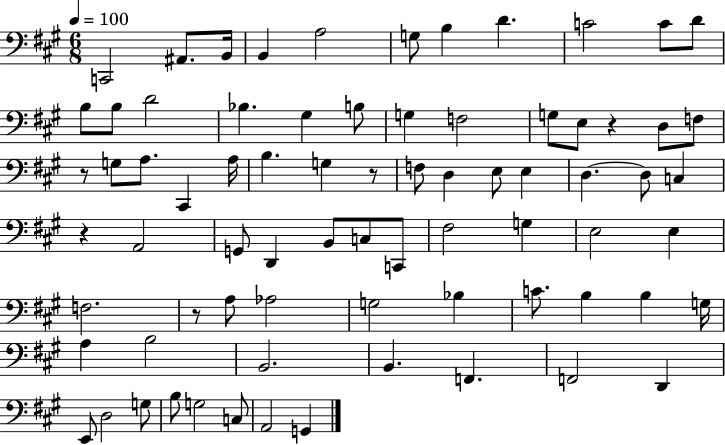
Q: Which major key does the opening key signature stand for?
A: A major